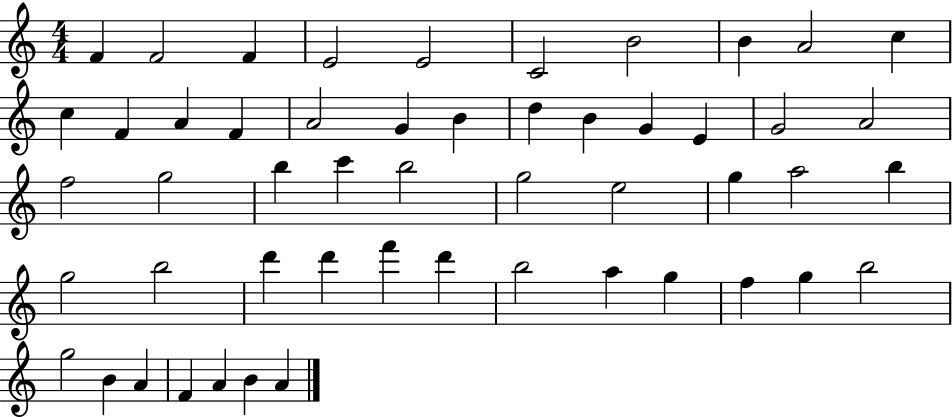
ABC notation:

X:1
T:
M:4/4
L:1/8
K:C
F2 F4 F2 | E4 E4 | C4 B4 | B2 A4 c2 |
c2 F2 A2 F2 | A4 G2 B2 | d2 B2 G2 E2 | G4 A4 |
f4 g4 | b2 c'2 b4 | g4 e4 | g2 a4 b2 |
g4 b4 | d'2 d'2 f'2 d'2 | b4 a2 g2 | f2 g2 b4 |
g4 B2 A2 | F2 A2 B2 A2 |]